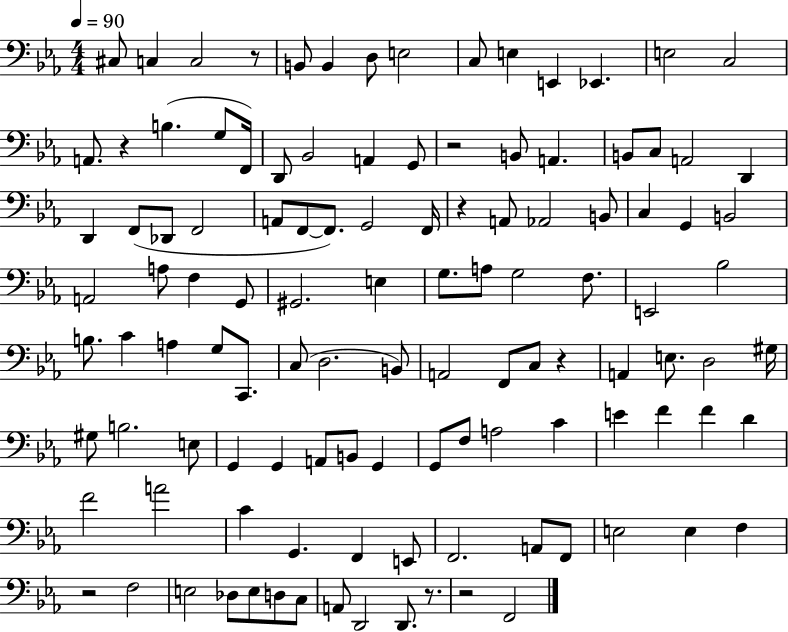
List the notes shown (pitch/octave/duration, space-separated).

C#3/e C3/q C3/h R/e B2/e B2/q D3/e E3/h C3/e E3/q E2/q Eb2/q. E3/h C3/h A2/e. R/q B3/q. G3/e F2/s D2/e Bb2/h A2/q G2/e R/h B2/e A2/q. B2/e C3/e A2/h D2/q D2/q F2/e Db2/e F2/h A2/e F2/e F2/e. G2/h F2/s R/q A2/e Ab2/h B2/e C3/q G2/q B2/h A2/h A3/e F3/q G2/e G#2/h. E3/q G3/e. A3/e G3/h F3/e. E2/h Bb3/h B3/e. C4/q A3/q G3/e C2/e. C3/e D3/h. B2/e A2/h F2/e C3/e R/q A2/q E3/e. D3/h G#3/s G#3/e B3/h. E3/e G2/q G2/q A2/e B2/e G2/q G2/e F3/e A3/h C4/q E4/q F4/q F4/q D4/q F4/h A4/h C4/q G2/q. F2/q E2/e F2/h. A2/e F2/e E3/h E3/q F3/q R/h F3/h E3/h Db3/e E3/e D3/e C3/e A2/e D2/h D2/e. R/e. R/h F2/h